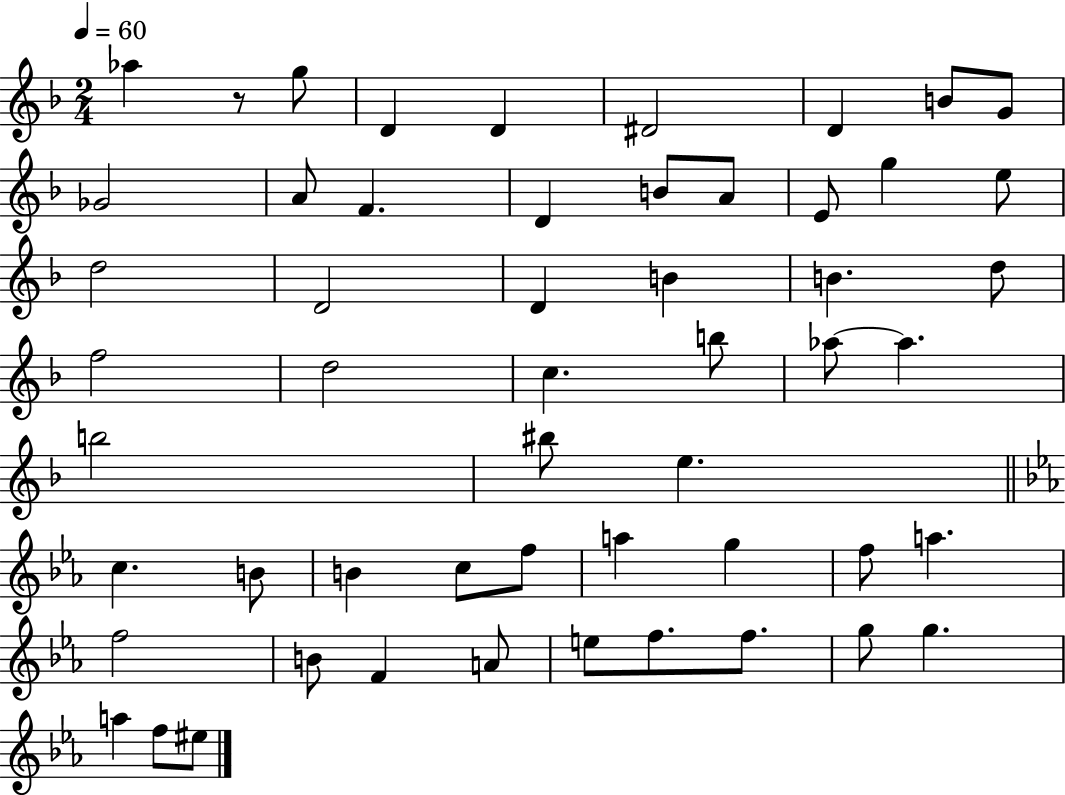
Ab5/q R/e G5/e D4/q D4/q D#4/h D4/q B4/e G4/e Gb4/h A4/e F4/q. D4/q B4/e A4/e E4/e G5/q E5/e D5/h D4/h D4/q B4/q B4/q. D5/e F5/h D5/h C5/q. B5/e Ab5/e Ab5/q. B5/h B#5/e E5/q. C5/q. B4/e B4/q C5/e F5/e A5/q G5/q F5/e A5/q. F5/h B4/e F4/q A4/e E5/e F5/e. F5/e. G5/e G5/q. A5/q F5/e E#5/e